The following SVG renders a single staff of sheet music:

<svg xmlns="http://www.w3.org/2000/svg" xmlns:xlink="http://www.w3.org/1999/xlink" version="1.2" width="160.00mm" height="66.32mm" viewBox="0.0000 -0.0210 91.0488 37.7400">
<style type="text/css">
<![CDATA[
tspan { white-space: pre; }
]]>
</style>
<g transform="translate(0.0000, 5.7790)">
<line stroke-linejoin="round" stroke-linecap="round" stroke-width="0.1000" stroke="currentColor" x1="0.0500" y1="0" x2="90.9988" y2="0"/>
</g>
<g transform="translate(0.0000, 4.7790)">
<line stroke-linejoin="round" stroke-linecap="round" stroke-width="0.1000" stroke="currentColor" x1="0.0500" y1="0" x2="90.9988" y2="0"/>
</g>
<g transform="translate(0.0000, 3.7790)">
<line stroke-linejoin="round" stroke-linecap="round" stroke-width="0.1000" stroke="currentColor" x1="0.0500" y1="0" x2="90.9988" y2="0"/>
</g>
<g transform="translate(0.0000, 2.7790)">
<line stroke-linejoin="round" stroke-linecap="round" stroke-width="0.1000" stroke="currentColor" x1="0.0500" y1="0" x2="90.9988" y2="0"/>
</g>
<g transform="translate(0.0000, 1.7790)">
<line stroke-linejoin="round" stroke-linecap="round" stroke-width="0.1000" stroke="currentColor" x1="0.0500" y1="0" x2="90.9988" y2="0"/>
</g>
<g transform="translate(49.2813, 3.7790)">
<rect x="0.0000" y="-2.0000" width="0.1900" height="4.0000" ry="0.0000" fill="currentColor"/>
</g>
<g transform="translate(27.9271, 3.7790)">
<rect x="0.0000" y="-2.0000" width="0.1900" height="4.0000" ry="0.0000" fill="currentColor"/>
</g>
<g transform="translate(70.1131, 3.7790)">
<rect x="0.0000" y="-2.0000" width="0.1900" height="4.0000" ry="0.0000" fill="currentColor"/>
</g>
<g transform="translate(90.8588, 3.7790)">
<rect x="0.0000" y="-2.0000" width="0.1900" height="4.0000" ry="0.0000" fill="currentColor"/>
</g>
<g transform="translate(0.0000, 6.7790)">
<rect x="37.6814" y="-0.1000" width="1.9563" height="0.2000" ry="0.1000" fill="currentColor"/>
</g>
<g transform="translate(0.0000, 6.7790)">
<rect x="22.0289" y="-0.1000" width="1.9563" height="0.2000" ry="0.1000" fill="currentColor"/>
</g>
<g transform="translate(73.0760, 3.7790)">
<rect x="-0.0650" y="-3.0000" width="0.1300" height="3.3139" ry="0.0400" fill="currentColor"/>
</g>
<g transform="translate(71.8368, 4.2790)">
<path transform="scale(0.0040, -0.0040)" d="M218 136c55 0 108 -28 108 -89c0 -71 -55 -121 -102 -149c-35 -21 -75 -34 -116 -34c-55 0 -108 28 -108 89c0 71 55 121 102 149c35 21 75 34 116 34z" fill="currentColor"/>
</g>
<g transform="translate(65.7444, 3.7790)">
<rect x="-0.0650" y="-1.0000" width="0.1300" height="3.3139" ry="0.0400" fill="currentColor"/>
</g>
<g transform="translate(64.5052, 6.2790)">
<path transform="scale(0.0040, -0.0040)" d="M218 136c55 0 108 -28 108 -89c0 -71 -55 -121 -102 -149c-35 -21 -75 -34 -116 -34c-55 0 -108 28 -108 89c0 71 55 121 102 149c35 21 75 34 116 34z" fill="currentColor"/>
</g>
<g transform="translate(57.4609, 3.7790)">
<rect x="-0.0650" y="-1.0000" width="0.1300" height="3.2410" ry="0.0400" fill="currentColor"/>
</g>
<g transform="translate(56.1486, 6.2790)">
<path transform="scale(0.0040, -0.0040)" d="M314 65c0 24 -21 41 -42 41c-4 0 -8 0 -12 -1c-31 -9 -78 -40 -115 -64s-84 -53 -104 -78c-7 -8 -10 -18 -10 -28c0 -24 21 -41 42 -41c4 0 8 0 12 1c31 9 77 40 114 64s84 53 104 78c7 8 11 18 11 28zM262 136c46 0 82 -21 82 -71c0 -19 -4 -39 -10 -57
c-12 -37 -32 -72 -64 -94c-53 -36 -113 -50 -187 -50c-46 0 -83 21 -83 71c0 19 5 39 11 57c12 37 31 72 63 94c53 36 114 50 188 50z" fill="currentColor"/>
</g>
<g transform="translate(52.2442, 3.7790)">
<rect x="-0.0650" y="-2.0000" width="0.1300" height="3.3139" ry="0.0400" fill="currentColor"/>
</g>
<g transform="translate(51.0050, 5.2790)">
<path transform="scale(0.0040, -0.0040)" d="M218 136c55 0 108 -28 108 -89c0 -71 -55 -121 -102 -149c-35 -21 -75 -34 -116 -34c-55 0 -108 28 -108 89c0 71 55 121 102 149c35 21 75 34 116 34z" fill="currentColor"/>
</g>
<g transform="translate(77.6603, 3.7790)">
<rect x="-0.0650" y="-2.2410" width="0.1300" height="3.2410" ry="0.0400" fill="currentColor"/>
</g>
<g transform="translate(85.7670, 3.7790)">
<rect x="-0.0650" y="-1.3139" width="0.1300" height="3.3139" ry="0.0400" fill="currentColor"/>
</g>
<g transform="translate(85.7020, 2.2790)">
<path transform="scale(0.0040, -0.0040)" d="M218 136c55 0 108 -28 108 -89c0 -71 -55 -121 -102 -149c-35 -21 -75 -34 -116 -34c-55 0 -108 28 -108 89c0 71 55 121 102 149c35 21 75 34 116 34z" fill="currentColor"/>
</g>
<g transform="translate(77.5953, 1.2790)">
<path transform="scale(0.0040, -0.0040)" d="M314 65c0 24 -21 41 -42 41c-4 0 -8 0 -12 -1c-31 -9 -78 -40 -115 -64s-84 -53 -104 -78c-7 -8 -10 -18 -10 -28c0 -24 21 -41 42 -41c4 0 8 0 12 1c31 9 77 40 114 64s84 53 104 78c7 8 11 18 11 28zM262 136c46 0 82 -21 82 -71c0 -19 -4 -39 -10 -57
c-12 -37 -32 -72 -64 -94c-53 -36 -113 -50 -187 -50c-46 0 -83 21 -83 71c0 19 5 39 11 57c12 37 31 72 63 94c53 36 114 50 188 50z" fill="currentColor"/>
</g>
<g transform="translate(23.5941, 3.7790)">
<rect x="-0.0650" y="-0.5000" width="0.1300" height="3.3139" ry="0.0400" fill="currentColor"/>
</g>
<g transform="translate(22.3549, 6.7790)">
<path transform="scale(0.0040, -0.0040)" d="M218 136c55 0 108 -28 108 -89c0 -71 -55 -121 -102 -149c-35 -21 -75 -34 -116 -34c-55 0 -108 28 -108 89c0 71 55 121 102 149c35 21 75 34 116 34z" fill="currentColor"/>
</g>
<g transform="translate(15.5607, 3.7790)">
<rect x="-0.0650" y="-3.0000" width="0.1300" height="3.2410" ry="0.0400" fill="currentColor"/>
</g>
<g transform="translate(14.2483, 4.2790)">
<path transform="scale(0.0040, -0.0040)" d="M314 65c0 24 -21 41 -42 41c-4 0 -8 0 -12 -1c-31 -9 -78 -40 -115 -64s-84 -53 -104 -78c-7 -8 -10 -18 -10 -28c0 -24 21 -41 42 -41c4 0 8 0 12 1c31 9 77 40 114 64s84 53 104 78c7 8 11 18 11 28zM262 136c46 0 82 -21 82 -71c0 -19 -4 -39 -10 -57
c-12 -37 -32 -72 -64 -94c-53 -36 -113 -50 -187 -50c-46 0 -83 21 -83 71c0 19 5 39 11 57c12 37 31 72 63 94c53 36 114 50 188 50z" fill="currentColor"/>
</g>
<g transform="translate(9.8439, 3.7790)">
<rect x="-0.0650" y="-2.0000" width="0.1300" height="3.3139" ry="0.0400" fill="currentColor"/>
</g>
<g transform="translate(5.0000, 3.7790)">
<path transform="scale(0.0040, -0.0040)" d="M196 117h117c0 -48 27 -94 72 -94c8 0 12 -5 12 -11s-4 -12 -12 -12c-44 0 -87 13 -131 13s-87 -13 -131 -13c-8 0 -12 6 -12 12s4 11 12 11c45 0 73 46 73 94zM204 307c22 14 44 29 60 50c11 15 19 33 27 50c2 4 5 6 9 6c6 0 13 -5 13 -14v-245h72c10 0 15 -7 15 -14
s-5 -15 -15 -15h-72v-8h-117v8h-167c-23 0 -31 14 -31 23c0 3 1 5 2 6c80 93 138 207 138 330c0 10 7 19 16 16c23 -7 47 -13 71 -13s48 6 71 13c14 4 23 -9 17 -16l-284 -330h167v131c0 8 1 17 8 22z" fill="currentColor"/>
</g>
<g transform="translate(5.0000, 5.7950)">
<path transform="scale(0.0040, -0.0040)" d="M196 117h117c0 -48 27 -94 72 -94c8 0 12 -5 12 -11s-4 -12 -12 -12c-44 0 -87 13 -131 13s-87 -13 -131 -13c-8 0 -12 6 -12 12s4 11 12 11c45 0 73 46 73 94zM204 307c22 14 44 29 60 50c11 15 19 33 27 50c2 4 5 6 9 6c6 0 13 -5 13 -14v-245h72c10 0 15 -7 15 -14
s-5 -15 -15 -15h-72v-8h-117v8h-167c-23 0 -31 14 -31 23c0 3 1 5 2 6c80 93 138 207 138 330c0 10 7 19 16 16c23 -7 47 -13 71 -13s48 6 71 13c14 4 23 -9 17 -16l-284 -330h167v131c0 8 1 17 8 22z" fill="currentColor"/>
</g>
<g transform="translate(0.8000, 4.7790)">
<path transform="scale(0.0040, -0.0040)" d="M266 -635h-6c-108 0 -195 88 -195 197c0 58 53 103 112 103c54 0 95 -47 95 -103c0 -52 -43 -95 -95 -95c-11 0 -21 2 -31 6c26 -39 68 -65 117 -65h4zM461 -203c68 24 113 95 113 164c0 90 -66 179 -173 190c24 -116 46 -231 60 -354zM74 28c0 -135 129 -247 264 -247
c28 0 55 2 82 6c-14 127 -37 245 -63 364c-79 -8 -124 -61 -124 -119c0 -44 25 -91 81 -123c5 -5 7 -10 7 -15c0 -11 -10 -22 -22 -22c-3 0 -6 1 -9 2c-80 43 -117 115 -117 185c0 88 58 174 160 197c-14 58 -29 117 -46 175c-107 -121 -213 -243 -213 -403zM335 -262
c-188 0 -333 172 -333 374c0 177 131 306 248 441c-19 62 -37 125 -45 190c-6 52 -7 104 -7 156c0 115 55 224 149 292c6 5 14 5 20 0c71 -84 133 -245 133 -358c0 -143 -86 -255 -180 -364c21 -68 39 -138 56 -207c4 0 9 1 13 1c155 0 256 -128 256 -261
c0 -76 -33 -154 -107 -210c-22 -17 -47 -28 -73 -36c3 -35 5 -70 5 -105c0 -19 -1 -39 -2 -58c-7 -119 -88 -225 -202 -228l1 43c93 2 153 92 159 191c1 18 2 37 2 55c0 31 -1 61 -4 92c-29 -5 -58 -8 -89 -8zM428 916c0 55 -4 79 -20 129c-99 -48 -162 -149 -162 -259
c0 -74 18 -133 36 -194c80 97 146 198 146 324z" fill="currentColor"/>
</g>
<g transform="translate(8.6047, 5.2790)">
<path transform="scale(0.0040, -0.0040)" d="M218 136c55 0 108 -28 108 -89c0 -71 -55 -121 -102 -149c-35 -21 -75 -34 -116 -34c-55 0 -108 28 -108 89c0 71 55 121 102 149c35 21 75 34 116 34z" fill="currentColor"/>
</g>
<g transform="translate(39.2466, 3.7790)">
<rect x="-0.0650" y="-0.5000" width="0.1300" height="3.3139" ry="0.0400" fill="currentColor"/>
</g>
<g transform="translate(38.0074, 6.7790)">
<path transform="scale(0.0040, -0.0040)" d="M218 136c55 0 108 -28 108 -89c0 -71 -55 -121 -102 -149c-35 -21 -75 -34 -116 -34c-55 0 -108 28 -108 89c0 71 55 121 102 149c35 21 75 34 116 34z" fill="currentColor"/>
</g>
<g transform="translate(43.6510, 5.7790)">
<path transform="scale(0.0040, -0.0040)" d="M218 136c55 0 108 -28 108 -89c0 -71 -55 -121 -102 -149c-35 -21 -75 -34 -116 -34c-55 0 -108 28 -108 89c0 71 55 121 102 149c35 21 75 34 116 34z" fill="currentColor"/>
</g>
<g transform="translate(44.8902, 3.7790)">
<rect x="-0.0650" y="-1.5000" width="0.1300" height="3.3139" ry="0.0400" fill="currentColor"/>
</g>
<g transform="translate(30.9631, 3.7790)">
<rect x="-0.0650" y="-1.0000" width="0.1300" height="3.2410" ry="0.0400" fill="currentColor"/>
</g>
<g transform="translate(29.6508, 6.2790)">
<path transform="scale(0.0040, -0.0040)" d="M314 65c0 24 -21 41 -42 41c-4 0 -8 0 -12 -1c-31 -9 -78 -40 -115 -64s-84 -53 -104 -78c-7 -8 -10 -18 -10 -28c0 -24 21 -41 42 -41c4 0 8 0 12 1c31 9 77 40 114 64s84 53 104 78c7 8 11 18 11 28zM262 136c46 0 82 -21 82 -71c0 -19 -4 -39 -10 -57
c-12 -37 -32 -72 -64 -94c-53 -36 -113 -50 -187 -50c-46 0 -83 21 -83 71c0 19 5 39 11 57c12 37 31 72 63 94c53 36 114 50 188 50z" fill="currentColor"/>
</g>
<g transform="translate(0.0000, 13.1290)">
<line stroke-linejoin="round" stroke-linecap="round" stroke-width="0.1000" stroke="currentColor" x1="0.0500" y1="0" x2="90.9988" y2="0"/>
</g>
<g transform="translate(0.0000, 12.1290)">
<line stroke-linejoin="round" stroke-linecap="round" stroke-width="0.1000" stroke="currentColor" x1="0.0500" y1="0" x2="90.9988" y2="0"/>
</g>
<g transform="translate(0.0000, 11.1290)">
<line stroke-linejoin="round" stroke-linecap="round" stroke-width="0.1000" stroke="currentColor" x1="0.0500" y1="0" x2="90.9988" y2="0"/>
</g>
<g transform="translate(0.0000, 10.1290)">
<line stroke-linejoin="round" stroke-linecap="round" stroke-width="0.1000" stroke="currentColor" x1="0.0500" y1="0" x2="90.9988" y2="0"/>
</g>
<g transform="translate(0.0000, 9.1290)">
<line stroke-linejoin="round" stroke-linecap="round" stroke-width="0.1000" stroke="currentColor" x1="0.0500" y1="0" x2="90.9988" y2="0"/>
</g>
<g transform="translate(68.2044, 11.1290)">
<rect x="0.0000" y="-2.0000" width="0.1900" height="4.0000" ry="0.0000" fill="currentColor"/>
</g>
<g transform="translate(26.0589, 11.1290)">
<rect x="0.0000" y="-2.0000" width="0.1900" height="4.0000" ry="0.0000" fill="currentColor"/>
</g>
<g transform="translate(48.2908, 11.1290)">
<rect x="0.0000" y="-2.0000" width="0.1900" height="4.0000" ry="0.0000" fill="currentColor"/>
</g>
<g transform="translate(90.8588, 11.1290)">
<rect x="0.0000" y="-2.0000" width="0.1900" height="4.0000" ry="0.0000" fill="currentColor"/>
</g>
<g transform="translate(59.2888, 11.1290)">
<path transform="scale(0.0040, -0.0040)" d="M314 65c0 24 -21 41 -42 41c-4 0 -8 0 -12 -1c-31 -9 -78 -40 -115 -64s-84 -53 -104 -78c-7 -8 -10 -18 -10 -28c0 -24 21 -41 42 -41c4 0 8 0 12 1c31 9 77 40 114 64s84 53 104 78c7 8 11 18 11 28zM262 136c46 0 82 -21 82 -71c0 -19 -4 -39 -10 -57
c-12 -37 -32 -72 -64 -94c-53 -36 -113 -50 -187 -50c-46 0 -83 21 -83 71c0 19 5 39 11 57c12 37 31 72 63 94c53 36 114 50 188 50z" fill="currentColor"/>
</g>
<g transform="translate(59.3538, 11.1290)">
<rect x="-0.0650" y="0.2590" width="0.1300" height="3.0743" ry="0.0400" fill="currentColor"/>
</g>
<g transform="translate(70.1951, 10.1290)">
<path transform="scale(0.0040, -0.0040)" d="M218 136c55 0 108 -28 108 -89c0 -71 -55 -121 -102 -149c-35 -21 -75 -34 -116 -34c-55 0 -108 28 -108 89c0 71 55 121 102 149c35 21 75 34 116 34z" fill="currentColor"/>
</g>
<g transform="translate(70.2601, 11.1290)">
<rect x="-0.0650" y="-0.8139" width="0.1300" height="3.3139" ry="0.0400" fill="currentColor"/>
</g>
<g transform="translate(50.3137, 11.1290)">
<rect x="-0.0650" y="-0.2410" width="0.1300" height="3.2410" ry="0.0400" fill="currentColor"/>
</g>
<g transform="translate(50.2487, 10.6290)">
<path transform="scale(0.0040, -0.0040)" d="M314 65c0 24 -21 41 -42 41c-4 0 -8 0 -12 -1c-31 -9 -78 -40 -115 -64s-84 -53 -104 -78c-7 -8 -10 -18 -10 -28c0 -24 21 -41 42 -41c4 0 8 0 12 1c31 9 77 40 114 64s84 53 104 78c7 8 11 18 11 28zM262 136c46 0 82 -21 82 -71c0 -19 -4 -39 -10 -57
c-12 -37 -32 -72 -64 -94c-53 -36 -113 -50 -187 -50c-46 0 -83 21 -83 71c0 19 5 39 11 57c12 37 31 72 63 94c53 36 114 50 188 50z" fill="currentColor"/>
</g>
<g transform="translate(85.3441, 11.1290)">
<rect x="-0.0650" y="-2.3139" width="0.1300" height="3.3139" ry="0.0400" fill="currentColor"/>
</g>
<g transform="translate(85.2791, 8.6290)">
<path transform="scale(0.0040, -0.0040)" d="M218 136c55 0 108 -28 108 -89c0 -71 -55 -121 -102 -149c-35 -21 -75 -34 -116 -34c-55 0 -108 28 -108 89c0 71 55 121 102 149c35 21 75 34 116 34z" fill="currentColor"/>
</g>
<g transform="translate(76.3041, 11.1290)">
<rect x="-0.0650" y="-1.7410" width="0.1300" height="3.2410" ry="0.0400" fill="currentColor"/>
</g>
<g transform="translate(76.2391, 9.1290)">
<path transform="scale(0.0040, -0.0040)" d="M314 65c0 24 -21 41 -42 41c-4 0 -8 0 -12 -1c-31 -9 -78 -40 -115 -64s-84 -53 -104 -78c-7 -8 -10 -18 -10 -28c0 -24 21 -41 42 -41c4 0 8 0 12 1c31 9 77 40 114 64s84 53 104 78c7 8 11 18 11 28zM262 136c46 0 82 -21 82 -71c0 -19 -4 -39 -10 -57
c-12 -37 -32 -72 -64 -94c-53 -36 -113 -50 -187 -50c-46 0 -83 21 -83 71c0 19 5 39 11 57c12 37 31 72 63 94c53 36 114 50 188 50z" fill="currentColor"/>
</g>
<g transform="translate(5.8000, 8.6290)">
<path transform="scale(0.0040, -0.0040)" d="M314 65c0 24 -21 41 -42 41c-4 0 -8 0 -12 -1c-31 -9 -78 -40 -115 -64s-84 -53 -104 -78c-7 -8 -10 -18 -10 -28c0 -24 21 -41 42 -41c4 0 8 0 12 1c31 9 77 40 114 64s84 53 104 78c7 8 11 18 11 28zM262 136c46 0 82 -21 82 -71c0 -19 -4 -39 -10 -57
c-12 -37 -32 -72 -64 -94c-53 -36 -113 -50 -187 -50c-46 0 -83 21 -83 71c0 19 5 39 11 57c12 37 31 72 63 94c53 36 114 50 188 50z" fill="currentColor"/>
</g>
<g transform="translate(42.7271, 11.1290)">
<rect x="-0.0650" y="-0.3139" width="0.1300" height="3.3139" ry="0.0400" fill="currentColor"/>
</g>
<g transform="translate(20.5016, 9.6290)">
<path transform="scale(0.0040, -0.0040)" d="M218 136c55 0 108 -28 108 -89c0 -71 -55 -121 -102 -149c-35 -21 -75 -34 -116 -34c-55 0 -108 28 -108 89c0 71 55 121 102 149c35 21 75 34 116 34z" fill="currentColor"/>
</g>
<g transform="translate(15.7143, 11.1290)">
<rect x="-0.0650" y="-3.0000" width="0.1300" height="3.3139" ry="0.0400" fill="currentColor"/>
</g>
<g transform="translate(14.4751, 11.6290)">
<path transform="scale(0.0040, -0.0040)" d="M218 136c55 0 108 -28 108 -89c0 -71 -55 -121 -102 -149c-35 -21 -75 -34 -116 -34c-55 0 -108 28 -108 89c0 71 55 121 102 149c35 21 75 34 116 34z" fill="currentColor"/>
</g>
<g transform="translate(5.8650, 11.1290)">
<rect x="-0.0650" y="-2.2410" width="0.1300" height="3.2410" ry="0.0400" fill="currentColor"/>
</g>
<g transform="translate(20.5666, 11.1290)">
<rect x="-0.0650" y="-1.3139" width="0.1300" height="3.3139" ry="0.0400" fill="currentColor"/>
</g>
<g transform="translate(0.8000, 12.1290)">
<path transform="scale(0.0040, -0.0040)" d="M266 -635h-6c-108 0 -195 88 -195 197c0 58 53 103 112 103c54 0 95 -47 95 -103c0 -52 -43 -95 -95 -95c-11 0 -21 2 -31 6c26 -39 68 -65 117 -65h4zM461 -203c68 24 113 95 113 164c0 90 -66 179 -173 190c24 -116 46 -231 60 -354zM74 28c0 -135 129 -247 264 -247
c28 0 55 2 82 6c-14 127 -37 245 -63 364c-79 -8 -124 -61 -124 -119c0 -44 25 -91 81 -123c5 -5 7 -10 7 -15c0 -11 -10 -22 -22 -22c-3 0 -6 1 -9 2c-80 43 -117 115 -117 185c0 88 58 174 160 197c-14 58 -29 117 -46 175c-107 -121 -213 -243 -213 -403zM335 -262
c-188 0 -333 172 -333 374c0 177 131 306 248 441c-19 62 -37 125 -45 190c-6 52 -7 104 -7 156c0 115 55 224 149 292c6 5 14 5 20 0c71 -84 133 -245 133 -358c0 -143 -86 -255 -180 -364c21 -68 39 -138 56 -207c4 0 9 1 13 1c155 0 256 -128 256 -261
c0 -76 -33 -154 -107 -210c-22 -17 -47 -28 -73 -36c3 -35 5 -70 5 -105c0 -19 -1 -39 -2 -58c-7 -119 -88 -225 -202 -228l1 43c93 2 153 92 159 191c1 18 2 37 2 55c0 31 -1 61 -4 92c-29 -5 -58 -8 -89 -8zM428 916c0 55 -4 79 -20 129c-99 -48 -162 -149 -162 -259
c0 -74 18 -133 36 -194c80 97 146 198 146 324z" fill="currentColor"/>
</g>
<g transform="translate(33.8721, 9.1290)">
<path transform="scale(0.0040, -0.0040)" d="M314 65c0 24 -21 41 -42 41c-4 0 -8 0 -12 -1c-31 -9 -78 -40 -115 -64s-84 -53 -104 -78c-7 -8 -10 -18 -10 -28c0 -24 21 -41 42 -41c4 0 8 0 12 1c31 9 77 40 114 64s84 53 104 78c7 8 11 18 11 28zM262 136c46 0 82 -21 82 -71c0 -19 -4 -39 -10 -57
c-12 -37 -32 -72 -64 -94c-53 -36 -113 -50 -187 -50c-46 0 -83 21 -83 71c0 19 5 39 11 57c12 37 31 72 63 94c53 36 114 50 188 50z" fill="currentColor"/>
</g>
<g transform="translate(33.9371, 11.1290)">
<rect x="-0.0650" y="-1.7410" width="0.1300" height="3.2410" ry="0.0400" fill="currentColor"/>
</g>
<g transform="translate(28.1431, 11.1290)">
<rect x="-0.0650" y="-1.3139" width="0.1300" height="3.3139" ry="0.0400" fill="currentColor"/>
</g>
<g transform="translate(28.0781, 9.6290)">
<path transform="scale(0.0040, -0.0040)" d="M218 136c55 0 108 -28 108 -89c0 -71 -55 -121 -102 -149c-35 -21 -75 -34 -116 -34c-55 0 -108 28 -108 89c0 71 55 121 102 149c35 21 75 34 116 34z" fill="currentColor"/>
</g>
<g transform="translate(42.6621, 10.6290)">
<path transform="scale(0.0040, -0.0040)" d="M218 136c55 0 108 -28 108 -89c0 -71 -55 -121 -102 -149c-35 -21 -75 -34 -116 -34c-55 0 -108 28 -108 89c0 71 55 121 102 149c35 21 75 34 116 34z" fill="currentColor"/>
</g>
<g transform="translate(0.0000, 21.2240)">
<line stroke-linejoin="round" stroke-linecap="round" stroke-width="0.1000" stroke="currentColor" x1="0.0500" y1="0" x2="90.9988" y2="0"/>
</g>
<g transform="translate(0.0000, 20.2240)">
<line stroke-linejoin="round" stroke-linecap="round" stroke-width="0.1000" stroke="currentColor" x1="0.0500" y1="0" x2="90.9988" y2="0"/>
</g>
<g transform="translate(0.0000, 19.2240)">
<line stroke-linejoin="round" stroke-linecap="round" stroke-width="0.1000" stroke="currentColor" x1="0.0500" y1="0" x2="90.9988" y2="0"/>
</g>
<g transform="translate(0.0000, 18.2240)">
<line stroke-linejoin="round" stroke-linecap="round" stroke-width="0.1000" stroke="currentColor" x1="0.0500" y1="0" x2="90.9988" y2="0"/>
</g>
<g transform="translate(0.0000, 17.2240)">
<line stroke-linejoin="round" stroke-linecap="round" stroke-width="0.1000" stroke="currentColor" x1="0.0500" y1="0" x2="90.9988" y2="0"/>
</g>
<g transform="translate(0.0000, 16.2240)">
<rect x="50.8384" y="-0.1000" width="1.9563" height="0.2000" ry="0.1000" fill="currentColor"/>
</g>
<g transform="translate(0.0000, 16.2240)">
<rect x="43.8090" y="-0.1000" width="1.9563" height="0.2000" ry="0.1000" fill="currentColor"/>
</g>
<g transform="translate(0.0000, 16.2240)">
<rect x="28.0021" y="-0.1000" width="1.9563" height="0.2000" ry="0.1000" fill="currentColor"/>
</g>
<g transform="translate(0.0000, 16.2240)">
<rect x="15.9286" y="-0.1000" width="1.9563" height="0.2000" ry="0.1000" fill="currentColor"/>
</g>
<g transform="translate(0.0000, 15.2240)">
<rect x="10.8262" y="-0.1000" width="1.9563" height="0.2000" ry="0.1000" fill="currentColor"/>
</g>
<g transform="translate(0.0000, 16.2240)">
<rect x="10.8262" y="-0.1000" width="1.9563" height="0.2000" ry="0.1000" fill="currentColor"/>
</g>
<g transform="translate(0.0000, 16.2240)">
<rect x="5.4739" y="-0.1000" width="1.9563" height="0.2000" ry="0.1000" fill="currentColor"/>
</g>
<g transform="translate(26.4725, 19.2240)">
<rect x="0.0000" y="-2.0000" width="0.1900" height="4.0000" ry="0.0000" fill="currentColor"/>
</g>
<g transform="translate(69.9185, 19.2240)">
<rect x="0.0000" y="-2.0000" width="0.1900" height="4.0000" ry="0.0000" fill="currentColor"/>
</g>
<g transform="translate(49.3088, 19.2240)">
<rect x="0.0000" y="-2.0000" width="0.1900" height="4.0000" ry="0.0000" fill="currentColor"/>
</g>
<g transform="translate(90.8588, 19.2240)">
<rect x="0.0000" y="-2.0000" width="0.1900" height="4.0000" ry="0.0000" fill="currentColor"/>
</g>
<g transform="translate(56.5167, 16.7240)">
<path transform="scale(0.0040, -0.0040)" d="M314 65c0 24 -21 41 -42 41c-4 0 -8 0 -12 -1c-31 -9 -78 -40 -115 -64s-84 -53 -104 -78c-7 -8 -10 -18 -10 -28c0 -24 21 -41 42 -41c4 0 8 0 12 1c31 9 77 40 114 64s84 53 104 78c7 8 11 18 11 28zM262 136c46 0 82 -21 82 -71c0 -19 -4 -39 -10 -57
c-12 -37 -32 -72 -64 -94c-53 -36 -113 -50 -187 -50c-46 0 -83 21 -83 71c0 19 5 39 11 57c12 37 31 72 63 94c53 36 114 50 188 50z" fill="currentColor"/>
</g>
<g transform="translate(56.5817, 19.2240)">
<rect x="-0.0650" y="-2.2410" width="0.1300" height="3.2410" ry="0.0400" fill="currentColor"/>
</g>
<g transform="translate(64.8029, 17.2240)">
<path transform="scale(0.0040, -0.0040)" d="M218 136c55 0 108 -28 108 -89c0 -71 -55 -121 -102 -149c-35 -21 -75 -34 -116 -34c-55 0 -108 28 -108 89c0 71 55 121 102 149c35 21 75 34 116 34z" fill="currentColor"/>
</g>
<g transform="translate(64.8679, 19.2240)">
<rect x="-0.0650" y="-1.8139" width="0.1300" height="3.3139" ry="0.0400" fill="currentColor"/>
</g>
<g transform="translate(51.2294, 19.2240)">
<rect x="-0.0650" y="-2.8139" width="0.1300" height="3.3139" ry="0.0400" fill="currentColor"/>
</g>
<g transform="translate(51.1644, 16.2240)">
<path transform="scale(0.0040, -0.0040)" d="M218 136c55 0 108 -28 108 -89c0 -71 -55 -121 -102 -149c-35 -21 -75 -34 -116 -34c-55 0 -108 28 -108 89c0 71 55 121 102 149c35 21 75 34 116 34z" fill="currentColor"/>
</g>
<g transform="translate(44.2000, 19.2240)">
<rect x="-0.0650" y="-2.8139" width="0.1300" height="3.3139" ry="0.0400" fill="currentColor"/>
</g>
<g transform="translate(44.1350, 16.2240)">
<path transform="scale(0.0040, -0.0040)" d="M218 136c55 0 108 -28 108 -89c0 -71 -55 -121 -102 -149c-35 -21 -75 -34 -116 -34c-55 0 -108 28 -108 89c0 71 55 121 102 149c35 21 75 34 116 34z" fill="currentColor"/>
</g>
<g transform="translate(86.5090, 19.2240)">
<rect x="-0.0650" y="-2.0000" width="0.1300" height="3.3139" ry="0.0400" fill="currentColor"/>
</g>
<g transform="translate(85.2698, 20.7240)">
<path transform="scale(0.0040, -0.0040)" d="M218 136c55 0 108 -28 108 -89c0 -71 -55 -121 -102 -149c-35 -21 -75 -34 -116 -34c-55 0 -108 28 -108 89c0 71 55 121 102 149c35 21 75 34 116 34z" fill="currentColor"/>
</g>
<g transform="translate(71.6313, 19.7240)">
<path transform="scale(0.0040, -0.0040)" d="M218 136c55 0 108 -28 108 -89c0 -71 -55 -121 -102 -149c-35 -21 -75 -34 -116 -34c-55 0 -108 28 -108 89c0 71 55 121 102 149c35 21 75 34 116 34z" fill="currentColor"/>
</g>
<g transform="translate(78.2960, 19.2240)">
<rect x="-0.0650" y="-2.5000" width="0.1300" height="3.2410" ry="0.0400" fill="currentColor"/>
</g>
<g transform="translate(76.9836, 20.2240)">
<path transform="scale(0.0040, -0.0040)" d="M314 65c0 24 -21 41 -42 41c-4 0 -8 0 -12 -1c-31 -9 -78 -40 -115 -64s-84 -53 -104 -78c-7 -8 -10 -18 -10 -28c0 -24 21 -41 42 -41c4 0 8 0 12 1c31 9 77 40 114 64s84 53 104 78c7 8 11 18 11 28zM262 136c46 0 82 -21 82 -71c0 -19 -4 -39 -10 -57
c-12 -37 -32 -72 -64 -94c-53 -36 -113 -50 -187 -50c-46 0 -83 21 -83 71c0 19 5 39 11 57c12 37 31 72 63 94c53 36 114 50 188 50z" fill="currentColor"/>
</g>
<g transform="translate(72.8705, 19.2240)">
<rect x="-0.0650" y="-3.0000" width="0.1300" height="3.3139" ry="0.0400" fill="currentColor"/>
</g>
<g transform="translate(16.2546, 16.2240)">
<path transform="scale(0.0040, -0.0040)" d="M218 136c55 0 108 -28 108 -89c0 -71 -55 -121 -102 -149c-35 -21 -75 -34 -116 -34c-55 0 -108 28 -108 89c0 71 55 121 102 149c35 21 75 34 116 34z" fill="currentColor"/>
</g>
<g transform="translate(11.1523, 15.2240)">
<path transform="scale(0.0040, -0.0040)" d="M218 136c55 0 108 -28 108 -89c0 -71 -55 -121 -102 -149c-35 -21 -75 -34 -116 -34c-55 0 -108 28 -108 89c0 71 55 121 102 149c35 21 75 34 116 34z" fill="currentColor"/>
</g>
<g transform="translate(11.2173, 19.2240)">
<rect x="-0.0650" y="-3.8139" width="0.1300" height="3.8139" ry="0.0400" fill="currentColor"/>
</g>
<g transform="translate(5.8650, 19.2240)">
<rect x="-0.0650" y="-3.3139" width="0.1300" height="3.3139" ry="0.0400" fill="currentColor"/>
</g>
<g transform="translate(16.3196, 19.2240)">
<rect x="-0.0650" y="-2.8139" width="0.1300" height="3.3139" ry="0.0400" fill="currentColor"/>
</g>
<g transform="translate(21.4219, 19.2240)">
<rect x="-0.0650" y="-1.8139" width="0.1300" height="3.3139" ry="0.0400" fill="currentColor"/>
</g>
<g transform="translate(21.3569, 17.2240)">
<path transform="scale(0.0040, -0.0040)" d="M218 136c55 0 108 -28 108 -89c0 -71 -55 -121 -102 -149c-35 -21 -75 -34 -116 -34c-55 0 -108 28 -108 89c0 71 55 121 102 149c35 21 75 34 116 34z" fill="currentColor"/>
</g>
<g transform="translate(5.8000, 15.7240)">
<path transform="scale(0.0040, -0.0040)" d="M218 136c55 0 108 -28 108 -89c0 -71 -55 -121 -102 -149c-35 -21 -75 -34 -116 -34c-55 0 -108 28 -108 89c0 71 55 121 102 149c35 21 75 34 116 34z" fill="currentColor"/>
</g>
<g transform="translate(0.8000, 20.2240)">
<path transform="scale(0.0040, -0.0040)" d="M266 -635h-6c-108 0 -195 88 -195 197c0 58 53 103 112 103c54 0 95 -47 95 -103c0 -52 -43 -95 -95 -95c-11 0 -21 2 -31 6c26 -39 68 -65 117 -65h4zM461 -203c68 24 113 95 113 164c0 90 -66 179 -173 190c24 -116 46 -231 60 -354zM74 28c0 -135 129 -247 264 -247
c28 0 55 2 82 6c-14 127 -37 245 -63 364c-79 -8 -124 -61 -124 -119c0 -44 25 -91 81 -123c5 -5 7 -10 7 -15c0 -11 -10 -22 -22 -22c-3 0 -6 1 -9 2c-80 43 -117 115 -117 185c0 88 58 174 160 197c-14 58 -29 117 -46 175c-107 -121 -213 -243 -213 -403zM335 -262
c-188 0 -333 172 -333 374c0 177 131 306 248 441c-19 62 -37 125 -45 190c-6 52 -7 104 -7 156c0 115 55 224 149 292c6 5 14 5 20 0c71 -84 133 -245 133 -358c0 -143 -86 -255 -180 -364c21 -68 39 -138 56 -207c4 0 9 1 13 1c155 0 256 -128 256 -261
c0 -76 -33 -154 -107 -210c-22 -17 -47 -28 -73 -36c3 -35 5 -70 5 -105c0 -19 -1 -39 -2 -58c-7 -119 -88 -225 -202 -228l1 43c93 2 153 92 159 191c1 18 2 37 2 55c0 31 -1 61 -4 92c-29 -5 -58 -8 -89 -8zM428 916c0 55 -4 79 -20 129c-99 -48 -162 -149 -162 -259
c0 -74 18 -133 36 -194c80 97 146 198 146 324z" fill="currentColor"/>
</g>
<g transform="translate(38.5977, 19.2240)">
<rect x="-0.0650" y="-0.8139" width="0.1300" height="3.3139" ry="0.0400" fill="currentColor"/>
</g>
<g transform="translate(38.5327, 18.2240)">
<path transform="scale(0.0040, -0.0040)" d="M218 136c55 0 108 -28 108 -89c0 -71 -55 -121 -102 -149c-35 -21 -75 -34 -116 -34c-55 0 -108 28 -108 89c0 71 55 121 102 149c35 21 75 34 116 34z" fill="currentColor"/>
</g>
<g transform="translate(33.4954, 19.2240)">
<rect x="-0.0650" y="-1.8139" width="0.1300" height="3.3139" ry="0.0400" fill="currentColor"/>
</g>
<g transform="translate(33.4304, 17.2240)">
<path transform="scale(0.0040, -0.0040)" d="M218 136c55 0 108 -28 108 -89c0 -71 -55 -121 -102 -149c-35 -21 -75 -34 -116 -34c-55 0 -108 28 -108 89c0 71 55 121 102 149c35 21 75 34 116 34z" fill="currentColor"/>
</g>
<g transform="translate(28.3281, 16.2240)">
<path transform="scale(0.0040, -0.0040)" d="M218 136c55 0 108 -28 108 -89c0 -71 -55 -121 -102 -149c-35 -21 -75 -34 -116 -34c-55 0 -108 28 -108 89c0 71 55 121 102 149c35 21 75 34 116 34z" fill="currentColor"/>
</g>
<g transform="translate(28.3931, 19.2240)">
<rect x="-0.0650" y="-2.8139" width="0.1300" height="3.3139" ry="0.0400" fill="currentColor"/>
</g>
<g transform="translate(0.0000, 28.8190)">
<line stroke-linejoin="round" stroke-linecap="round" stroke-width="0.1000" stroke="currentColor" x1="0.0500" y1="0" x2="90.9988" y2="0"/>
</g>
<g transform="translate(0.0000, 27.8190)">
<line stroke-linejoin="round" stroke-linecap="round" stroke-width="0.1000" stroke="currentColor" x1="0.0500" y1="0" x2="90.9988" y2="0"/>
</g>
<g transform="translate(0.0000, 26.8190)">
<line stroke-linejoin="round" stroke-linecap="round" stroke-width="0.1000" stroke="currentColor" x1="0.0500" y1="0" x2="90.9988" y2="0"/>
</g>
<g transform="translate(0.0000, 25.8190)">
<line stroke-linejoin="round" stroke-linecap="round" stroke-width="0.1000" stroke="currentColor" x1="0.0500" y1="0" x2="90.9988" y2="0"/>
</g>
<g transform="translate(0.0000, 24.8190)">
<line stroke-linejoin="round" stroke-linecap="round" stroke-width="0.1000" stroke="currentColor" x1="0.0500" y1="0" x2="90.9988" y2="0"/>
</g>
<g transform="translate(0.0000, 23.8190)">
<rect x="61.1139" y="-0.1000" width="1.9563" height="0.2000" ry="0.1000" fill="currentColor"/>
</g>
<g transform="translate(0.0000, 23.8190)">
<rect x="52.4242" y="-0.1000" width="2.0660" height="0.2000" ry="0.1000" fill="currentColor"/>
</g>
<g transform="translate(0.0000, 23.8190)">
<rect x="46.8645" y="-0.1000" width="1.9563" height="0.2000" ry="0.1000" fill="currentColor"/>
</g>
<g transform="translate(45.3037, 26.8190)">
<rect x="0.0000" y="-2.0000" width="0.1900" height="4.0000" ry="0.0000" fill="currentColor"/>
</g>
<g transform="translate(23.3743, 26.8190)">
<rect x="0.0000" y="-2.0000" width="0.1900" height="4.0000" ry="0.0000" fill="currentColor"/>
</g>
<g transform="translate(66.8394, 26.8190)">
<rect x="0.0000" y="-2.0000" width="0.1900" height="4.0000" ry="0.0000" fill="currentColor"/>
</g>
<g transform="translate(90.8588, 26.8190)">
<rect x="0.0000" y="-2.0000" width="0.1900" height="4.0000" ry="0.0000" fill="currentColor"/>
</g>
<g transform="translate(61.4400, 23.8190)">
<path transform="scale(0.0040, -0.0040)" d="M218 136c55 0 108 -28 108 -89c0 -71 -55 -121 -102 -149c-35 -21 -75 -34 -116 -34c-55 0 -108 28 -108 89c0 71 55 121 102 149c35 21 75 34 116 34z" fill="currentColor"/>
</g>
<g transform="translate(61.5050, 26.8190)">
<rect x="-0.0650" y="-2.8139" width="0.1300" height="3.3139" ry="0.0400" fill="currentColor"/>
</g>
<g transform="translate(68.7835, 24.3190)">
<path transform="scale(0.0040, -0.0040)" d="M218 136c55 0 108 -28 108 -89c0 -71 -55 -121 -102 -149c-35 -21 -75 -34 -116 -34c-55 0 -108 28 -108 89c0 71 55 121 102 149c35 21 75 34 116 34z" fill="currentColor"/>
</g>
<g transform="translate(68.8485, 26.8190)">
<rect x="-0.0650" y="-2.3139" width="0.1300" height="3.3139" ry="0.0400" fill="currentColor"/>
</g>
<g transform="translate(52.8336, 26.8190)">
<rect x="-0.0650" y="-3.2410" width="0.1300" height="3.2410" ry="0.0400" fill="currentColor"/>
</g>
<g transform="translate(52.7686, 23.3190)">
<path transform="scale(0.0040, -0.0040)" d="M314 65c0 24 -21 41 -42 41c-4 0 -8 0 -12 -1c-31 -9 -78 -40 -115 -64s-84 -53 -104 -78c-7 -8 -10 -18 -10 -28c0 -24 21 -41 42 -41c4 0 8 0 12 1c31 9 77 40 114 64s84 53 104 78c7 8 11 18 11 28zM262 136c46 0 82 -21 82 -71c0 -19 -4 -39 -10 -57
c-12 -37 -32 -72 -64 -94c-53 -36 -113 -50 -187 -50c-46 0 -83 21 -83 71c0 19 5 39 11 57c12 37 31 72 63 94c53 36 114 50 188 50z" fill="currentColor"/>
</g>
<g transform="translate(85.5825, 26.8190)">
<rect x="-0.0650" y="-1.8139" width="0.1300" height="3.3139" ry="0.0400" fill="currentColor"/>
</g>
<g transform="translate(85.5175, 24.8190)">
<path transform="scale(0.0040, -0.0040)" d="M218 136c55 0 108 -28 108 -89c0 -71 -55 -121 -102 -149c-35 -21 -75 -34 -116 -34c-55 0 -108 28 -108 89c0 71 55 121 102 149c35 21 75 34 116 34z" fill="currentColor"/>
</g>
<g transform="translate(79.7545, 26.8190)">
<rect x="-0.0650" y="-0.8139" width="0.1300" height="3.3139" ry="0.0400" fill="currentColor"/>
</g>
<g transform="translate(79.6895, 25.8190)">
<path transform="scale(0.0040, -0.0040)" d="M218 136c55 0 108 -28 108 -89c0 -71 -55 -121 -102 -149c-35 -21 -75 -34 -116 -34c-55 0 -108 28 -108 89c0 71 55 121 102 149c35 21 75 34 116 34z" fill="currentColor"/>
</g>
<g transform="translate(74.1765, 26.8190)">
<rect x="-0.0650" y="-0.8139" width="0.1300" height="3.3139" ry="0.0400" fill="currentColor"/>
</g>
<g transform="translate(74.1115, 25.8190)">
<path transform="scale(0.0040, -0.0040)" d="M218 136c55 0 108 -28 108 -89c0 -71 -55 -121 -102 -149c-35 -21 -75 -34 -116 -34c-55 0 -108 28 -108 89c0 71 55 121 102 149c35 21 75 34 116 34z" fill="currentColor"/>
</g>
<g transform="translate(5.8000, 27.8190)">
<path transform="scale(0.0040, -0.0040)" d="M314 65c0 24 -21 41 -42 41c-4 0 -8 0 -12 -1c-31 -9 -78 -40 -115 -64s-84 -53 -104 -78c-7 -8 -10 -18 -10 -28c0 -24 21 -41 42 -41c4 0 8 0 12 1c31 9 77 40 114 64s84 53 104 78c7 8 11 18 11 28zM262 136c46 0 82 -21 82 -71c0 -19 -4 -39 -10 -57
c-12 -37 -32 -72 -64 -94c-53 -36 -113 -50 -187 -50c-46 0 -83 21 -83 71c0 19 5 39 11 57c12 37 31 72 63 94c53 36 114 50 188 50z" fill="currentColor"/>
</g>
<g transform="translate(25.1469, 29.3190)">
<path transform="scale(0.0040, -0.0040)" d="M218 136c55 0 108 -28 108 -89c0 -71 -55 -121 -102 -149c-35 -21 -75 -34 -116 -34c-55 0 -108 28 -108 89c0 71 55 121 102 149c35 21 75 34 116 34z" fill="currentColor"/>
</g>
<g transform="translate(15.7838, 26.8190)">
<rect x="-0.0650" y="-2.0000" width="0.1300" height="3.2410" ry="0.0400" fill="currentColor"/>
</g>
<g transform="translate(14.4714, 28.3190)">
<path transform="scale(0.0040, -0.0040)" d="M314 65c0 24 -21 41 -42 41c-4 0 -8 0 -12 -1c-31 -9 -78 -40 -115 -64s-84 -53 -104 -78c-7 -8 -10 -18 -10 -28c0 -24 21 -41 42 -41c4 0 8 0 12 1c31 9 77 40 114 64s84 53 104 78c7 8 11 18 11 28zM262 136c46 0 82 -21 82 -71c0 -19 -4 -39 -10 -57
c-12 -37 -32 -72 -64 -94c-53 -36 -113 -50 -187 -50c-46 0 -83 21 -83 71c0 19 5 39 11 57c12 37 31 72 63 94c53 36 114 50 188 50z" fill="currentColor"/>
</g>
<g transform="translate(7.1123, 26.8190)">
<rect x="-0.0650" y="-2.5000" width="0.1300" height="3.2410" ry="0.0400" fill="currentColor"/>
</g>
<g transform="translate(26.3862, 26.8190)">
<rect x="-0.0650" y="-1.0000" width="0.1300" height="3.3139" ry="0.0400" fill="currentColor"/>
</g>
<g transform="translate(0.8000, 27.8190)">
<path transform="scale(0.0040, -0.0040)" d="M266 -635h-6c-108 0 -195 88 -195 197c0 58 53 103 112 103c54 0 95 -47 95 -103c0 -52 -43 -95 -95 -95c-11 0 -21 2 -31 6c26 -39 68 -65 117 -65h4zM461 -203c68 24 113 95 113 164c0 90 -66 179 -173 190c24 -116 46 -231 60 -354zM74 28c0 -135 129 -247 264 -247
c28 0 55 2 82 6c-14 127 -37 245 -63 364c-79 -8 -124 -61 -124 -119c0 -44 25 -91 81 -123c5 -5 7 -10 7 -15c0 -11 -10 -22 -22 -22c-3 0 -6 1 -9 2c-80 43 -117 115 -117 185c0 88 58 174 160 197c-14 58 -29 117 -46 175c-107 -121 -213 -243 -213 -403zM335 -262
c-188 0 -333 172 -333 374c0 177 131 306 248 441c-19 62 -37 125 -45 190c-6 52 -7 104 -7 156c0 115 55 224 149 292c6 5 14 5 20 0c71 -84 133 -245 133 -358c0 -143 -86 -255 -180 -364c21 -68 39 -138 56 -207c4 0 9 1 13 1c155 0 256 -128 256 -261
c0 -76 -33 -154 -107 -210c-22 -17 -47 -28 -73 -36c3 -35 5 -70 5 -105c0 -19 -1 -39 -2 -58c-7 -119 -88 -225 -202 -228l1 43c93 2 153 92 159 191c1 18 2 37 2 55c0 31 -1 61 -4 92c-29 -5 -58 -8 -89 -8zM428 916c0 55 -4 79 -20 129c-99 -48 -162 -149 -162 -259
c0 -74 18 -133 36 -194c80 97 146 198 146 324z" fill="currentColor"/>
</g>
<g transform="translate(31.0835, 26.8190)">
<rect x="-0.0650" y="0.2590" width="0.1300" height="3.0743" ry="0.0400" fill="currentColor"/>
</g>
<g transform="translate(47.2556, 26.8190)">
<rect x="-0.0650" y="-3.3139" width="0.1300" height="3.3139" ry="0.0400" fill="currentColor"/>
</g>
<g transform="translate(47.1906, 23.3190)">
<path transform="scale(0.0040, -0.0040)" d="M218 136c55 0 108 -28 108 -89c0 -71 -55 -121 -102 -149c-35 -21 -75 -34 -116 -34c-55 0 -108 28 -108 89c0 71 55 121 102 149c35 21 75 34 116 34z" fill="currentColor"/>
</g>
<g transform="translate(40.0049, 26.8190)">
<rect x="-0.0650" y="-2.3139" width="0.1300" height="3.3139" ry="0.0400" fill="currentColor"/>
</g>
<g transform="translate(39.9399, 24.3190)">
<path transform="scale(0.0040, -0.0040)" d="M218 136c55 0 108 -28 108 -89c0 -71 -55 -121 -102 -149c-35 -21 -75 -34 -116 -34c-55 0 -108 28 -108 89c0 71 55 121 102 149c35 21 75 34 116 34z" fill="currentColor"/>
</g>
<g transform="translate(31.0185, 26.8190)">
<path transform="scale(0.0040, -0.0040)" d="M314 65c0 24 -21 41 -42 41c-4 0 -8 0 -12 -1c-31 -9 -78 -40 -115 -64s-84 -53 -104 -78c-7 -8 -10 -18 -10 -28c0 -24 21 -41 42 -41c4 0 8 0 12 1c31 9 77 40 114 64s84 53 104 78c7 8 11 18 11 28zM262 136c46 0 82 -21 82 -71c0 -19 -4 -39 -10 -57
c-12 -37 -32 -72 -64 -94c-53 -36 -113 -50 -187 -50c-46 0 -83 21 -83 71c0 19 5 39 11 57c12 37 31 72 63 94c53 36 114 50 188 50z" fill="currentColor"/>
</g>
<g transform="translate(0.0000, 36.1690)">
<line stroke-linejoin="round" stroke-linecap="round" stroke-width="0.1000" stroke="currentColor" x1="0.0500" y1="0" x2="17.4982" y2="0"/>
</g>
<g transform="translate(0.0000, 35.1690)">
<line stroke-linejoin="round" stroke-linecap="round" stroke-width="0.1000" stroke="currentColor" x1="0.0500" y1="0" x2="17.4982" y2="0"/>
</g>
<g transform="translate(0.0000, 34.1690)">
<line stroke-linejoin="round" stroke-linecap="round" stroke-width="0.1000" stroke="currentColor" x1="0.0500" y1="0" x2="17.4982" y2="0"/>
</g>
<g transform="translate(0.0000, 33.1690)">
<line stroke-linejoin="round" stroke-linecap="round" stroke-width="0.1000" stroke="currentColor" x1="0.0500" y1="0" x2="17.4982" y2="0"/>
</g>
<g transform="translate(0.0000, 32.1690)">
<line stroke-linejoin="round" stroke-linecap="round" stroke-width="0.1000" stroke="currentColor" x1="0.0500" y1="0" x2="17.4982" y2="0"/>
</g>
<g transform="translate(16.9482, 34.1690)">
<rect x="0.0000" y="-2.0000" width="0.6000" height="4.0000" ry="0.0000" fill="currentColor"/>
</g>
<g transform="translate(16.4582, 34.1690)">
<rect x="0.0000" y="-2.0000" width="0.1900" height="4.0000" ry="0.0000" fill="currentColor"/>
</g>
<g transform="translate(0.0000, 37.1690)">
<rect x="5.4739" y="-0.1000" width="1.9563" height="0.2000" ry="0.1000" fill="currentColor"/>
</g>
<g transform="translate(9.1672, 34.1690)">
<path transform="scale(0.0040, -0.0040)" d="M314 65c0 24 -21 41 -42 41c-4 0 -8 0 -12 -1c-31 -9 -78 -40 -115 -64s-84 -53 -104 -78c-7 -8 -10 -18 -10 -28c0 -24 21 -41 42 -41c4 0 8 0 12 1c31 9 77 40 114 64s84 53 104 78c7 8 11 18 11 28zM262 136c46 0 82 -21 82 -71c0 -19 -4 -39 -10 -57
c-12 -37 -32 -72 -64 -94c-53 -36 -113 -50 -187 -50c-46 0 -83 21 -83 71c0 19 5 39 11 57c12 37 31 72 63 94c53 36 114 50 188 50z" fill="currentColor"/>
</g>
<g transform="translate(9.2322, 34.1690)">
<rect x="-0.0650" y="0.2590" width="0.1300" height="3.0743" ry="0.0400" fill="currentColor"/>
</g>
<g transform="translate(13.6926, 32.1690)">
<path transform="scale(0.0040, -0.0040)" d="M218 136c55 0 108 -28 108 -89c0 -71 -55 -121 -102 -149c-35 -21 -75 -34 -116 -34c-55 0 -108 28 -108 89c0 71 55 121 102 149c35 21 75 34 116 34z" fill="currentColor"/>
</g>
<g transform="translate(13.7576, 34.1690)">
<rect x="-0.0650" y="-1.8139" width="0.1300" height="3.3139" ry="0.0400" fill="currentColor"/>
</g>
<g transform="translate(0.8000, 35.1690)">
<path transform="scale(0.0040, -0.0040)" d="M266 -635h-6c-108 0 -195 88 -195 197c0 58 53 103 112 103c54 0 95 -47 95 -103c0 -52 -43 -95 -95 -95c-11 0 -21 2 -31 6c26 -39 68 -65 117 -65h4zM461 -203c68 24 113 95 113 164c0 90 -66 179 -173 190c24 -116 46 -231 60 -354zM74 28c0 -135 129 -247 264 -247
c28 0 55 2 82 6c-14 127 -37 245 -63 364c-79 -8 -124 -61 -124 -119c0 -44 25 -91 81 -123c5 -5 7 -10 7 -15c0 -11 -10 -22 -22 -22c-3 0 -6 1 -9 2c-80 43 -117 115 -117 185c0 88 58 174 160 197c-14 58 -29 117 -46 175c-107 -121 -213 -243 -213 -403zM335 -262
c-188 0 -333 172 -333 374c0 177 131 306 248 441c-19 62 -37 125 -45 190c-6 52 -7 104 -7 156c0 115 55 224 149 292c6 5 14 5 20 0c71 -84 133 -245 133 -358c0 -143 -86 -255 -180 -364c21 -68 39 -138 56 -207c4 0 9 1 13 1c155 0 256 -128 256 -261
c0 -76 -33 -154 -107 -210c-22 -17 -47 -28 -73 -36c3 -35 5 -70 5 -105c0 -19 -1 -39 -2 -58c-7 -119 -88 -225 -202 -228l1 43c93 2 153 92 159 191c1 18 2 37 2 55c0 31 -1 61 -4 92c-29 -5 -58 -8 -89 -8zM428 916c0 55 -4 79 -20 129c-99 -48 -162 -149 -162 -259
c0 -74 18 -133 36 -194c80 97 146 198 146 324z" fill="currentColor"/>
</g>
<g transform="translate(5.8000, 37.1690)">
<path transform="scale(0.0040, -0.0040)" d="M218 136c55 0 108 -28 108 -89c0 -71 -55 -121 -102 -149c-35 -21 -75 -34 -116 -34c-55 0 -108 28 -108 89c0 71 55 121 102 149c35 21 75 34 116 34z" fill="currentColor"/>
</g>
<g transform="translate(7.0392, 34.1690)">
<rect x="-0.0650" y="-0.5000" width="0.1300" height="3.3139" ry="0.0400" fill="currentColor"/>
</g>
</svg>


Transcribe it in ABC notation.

X:1
T:
M:4/4
L:1/8
K:C
F2 A4 C2 | D4 C2 E2 | F2 D4 D2 | A2 g4 e2 |
g4 A2 e2 | e2 f4 c2 | c4 B4 | d2 f4 g2 |
b2 c'2 a2 f2 | a2 f2 d2 a2 | a2 g4 f2 | A2 G4 F2 |
G4 F4 | D2 B4 g2 | b2 b4 a2 | g2 d2 d2 f2 |
C2 B4 f2 |]